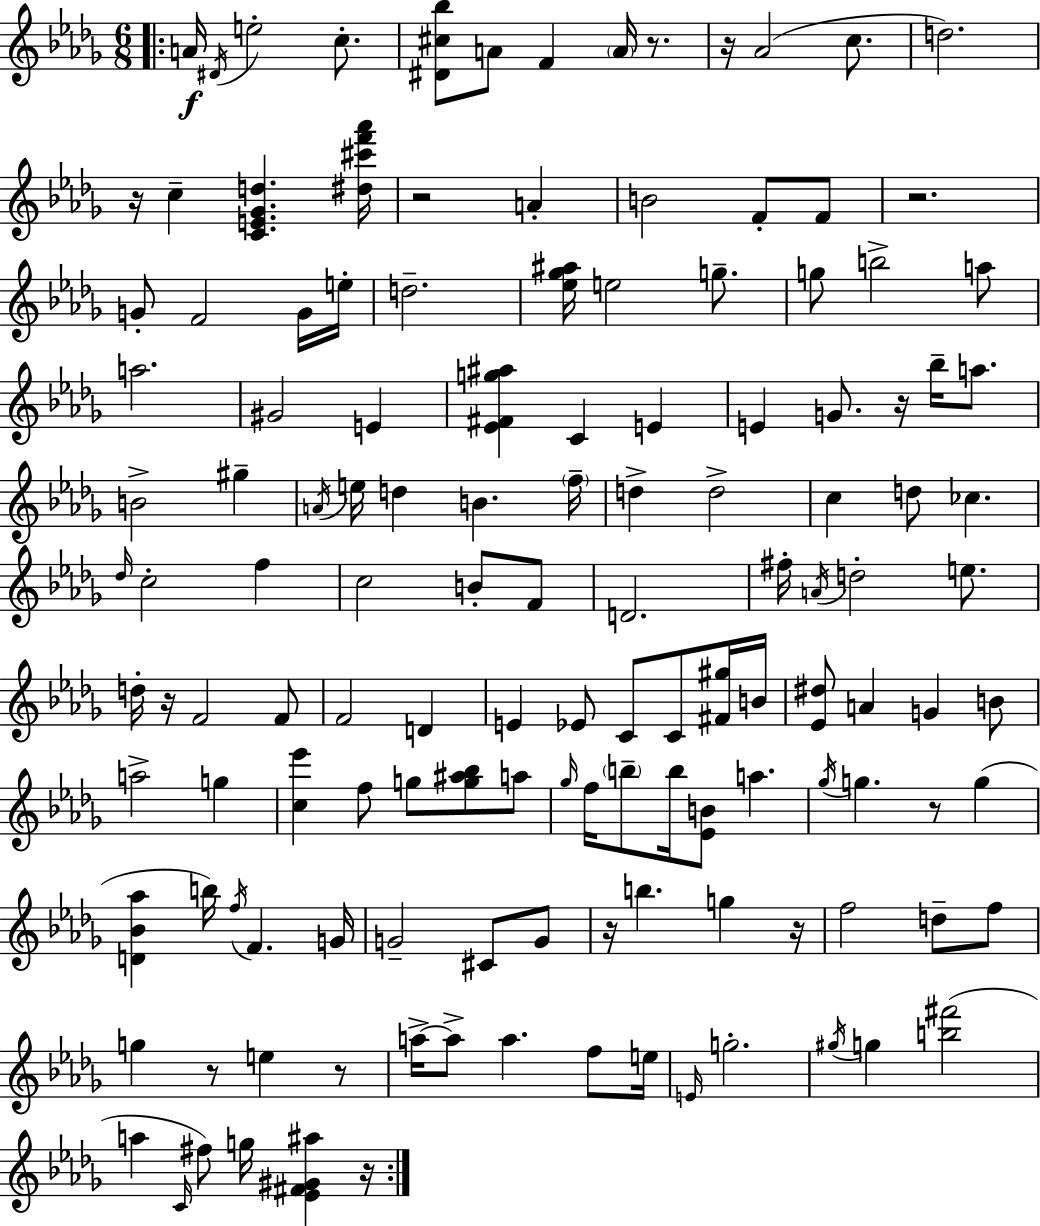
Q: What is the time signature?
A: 6/8